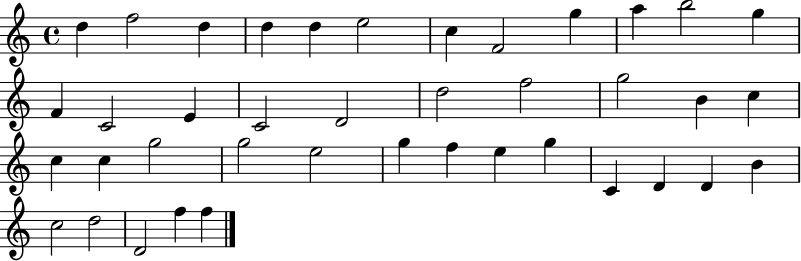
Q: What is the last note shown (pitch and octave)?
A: F5